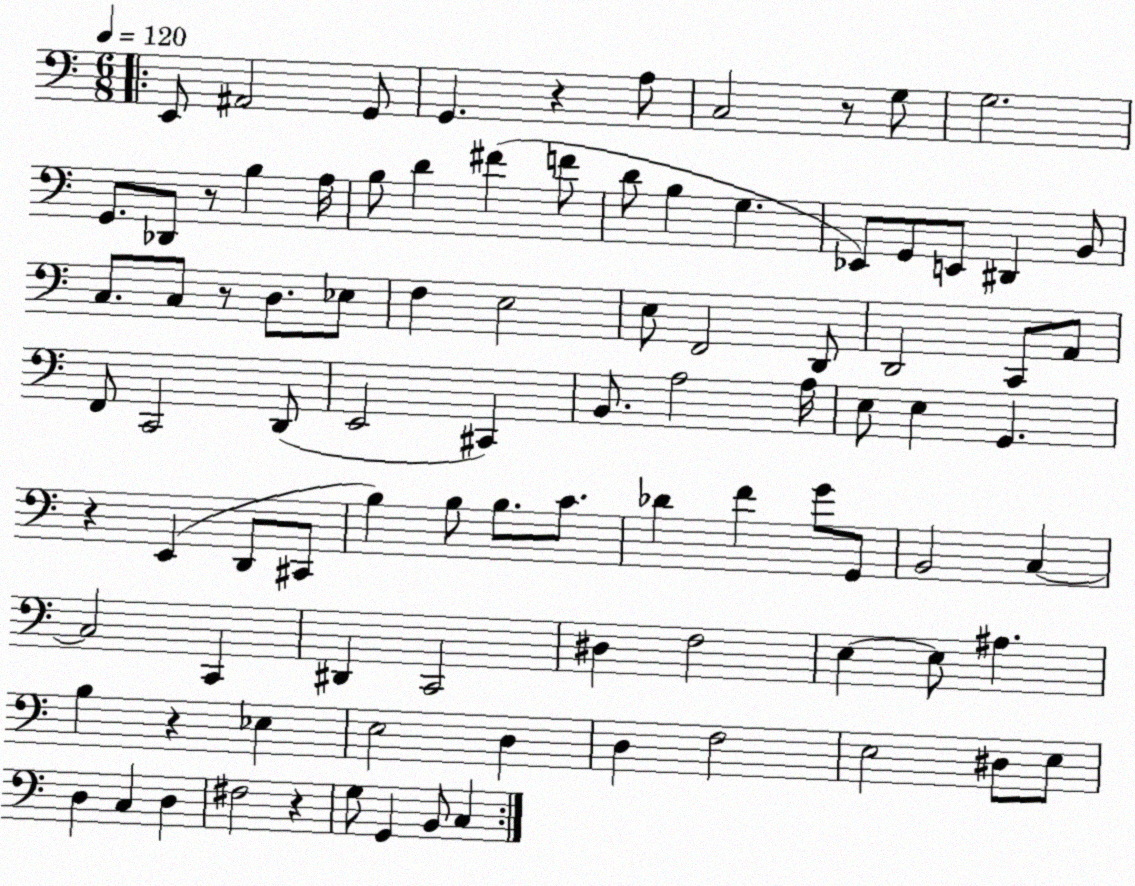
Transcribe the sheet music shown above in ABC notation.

X:1
T:
M:6/8
L:1/8
Q:1/4=120
K:C clef=bass
|: E,, ^A,,4 G,, | G,,3 z2 A, | C,4 z G, | G,6 |
G,,3/2 _D,, z B,2 A,/2 | B, D2 (^F2 =F | D B,2 G,3 | _E,,) G,, =E,, ^D,,2 B,, |
C,3/2 C, z D,3/2 _E, | F,2 E,4 | E, F,,4 D,, | D,,4 C,, A,, |
F,, C,,4 (D,, | E,,4 ^C,,2) | B,,3/2 A,4 A,/2 | E, E,2 G,,3 |
z2 (E,,2 D,, ^C,, | B,2) B, B,3/2 C3/2 | _D2 F2 G G,, | B,,4 C,2- |
C,4 C,,2 | ^D,,2 C,,4 | ^D,2 F,4 | E,2- E, ^A,3 |
B,2 z2 _E,2 | E,4 D,2 | D,2 F,4 | E,4 ^D, E, |
D,2 C,2 D,2 | ^F,4 z2 | G, G,,2 B,, C,2 :|